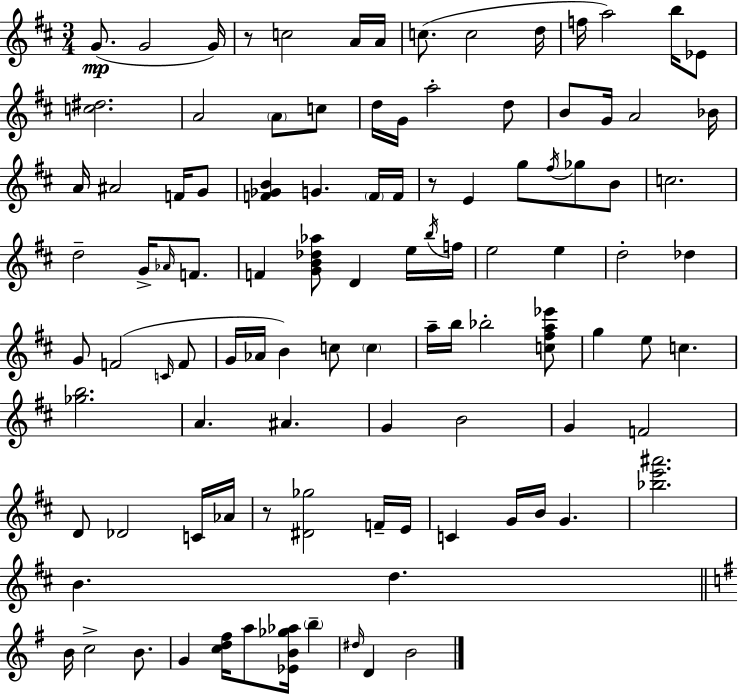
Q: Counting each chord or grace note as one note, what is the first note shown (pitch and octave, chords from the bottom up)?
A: G4